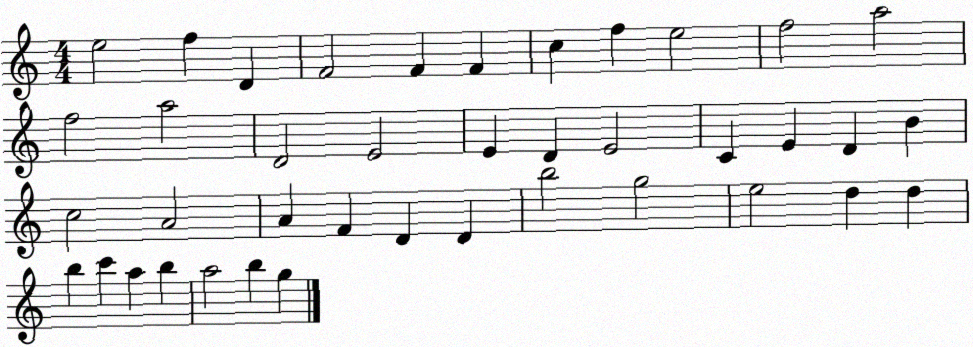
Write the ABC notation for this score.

X:1
T:
M:4/4
L:1/8
K:C
e4 f2 D2 | F4 F2 F2 | c2 f2 e4 | f4 a4 |
f4 a4 | D4 E4 | E2 D2 E4 | C2 E2 D2 B2 |
c4 A4 | A2 F2 D2 D2 | b4 g4 | e4 d2 d2 |
b2 c'2 a2 b2 | a4 b2 g2 |]